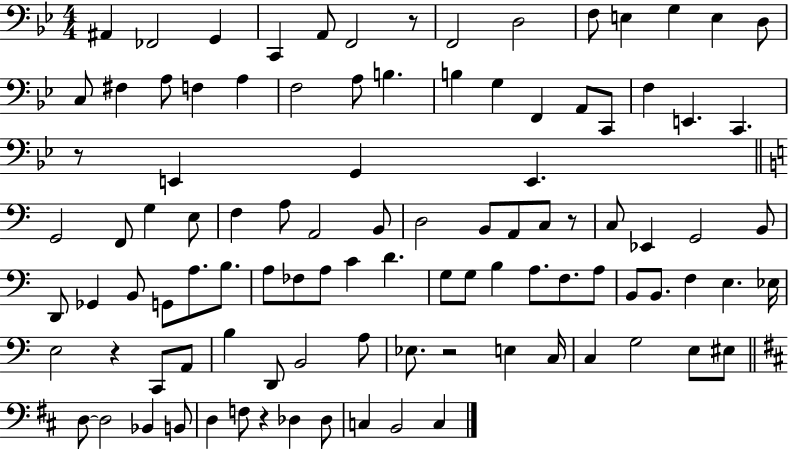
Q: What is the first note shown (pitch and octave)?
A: A#2